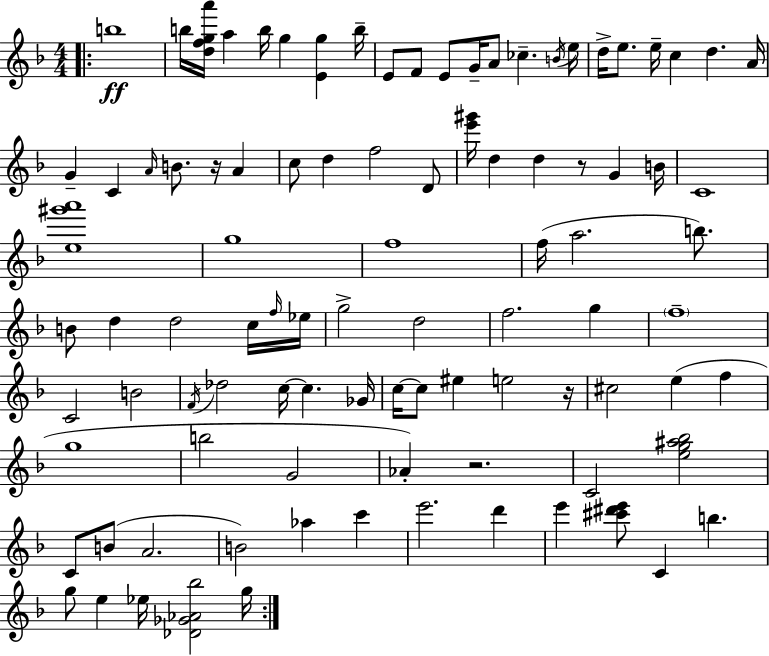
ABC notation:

X:1
T:
M:4/4
L:1/8
K:F
|: !ff!=b8 | =b/2 [dfga']/2 a2 =b/2 g2 [Eg]2 !tenuto!=b/2 | E F E !tenuto!G/2 A !tenuto!_c3 {/=B/2} e/2 | !accent!d/2 e3/2 !tenuto!e/2 c2 d3 A/2 |
!tenuto!G2 C2 {A/2} =B3/2 z/2 A2 | c d2 f4 D | [e'^g']/2 d2 d2 z =G2 =B/2 | C8 |
[e^g'a']8 | g8 | f8 | (f/2 a6 =b3/2) |
=B d2 d4 c/2 {f/2} _e/2 | !accent!g4 d4 | f6 g2 | !tenuto!f8 |
C4 =B4 | {/F/2} _d4 c/2- c3 _G/2 | c/2- c ^e2 =e4 z/2 | ^c4 (e2 f2 |
g8 | =b4 G4 | ._A2) z6 | C4 [eg^ab]4 |
C (=B A6 | =B4) _a2 c'2 | e'6 d'2 | e'2 [^c'^d'e'] =C2 =b3 |
g e2 _e/2 [_D_G_Ab]4 =g/2 :|